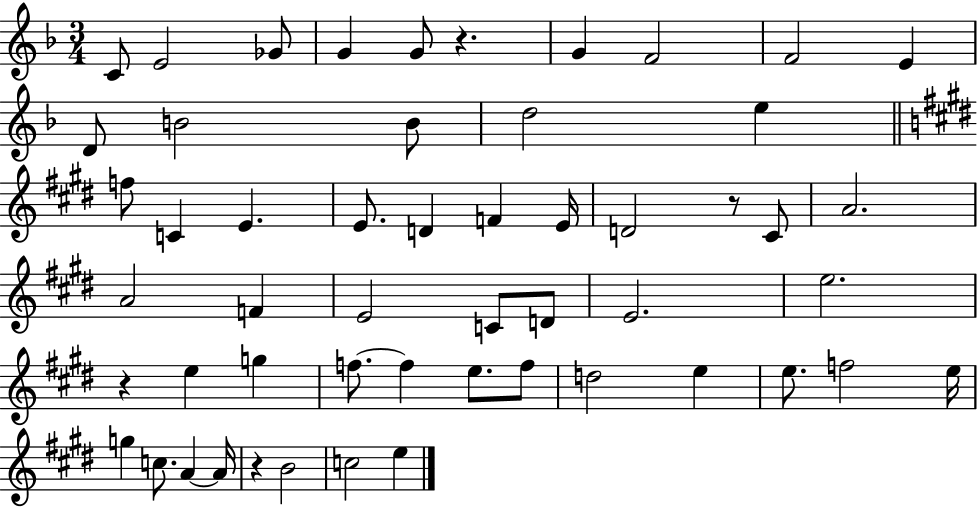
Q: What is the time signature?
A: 3/4